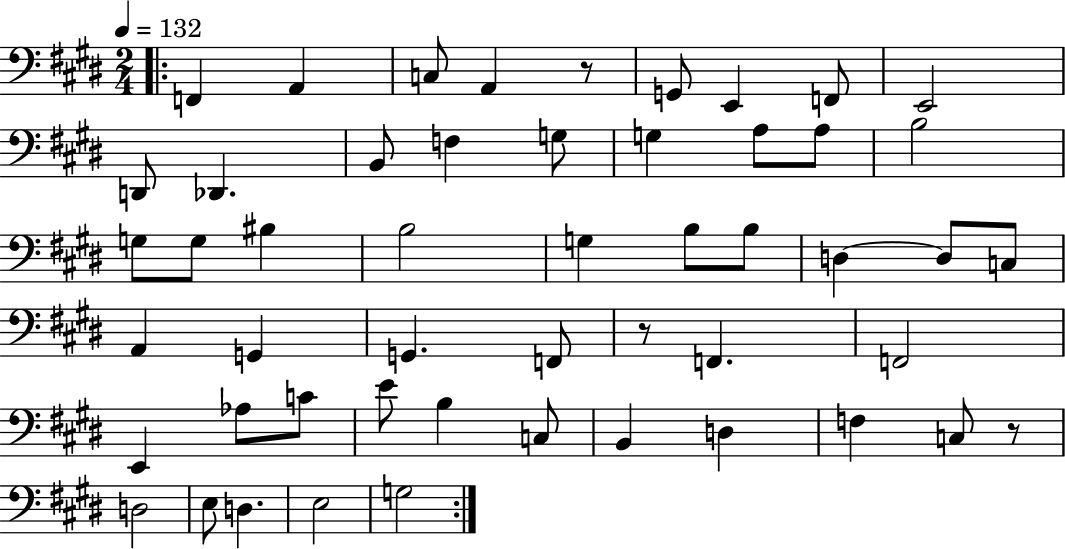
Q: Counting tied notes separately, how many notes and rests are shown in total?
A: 51